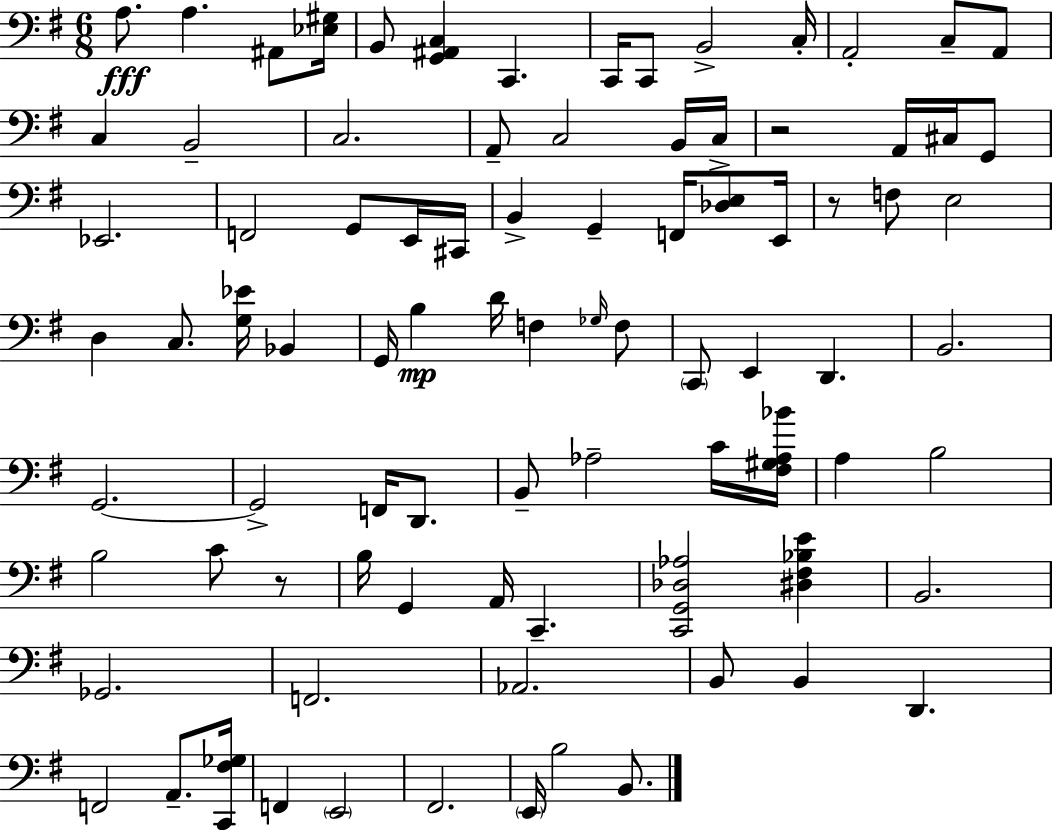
{
  \clef bass
  \numericTimeSignature
  \time 6/8
  \key g \major
  a8.\fff a4. ais,8 <ees gis>16 | b,8 <g, ais, c>4 c,4. | c,16 c,8 b,2-> c16-. | a,2-. c8-- a,8 | \break c4 b,2-- | c2. | a,8-- c2 b,16 c16-> | r2 a,16 cis16 g,8 | \break ees,2. | f,2 g,8 e,16 cis,16 | b,4-> g,4-- f,16 <des e>8 e,16 | r8 f8 e2 | \break d4 c8. <g ees'>16 bes,4 | g,16 b4\mp d'16 f4 \grace { ges16 } f8 | \parenthesize c,8 e,4 d,4. | b,2. | \break g,2.~ | g,2-> f,16 d,8. | b,8-- aes2-- c'16 <fis gis aes bes'>16 | a4 b2 | \break b2 c'8 r8 | b16 g,4 a,16 c,4.-- | <c, g, des aes>2 <dis fis bes e'>4 | b,2. | \break ges,2. | f,2. | aes,2. | b,8 b,4 d,4. | \break f,2 a,8.-- <c, fis ges>16 | f,4 \parenthesize e,2 | fis,2. | \parenthesize e,16 b2 b,8. | \break \bar "|."
}